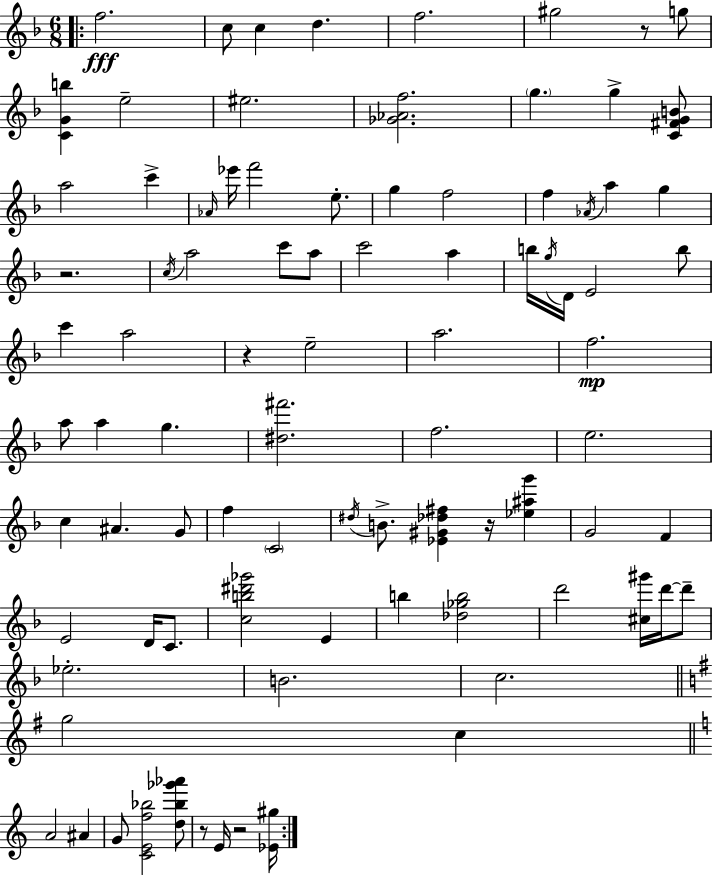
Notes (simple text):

F5/h. C5/e C5/q D5/q. F5/h. G#5/h R/e G5/e [C4,G4,B5]/q E5/h E#5/h. [Gb4,Ab4,F5]/h. G5/q. G5/q [C4,F#4,G4,B4]/e A5/h C6/q {Ab4/s} Eb6/s F6/h E5/e. G5/q F5/h F5/q {Ab4/s} A5/q G5/q R/h. {C5/s} A5/h C6/e A5/e C6/h A5/q B5/s {G5/s} D4/s E4/h B5/e C6/q A5/h R/q E5/h A5/h. F5/h. A5/e A5/q G5/q. [D#5,F#6]/h. F5/h. E5/h. C5/q A#4/q. G4/e F5/q C4/h {D#5/s} B4/e. [Eb4,G#4,Db5,F#5]/q R/s [Eb5,A#5,G6]/q G4/h F4/q E4/h D4/s C4/e. [C5,B5,D#6,Gb6]/h E4/q B5/q [Db5,Gb5,B5]/h D6/h [C#5,G#6]/s D6/s D6/e Eb5/h. B4/h. C5/h. G5/h C5/q A4/h A#4/q G4/e [C4,E4,F5,Bb5]/h [D5,Bb5,Gb6,Ab6]/e R/e E4/s R/h [Eb4,G#5]/s